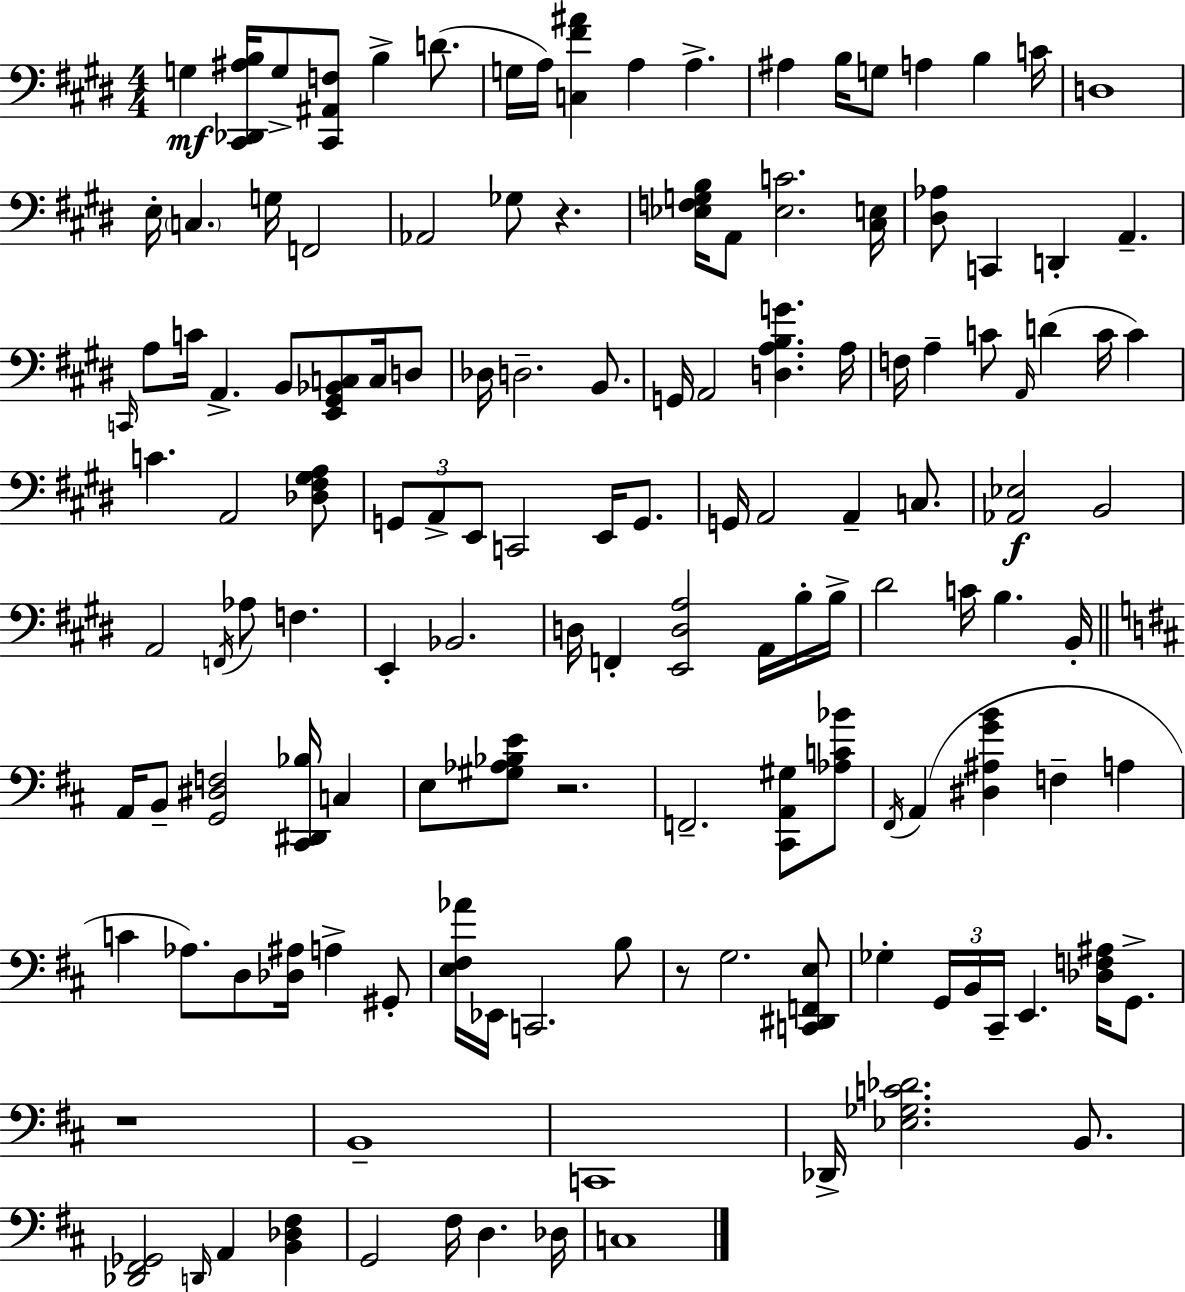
G3/q [C#2,Db2,A#3,B3]/s G3/e [C#2,A#2,F3]/e B3/q D4/e. G3/s A3/s [C3,F#4,A#4]/q A3/q A3/q. A#3/q B3/s G3/e A3/q B3/q C4/s D3/w E3/s C3/q. G3/s F2/h Ab2/h Gb3/e R/q. [Eb3,F3,G3,B3]/s A2/e [Eb3,C4]/h. [C#3,E3]/s [D#3,Ab3]/e C2/q D2/q A2/q. {C2/s} A3/e C4/s A2/q. B2/e [E2,G#2,Bb2,C3]/e C3/s D3/e Db3/s D3/h. B2/e. G2/s A2/h [D3,A3,B3,G4]/q. A3/s F3/s A3/q C4/e {A2/s} D4/q C4/s C4/q C4/q. A2/h [Db3,F#3,G#3,A3]/e 3(G2/e A2/e E2/e) C2/h E2/s G2/e. G2/s A2/h A2/q C3/e. [Ab2,Eb3]/h B2/h A2/h {F2/s} Ab3/e F3/q. E2/q Bb2/h. D3/s F2/q [E2,D3,A3]/h A2/s B3/s B3/s D#4/h C4/s B3/q. B2/s A2/s B2/e [G2,D#3,F3]/h [C#2,D#2,Bb3]/s C3/q E3/e [G#3,Ab3,Bb3,E4]/e R/h. F2/h. [C#2,A2,G#3]/e [Ab3,C4,Bb4]/e {F#2/s} A2/q [D#3,A#3,G4,B4]/q F3/q A3/q C4/q Ab3/e. D3/e [Db3,A#3]/s A3/q G#2/e [E3,F#3,Ab4]/s Eb2/s C2/h. B3/e R/e G3/h. [C2,D#2,F2,E3]/e Gb3/q 3(G2/s B2/s C#2/s) E2/q. [Db3,F3,A#3]/s G2/e. R/w B2/w C2/w Db2/s [Eb3,Gb3,C4,Db4]/h. B2/e. [Db2,F#2,Gb2]/h {D2/s} A2/q [B2,Db3,F#3]/q G2/h F#3/s D3/q. Db3/s C3/w